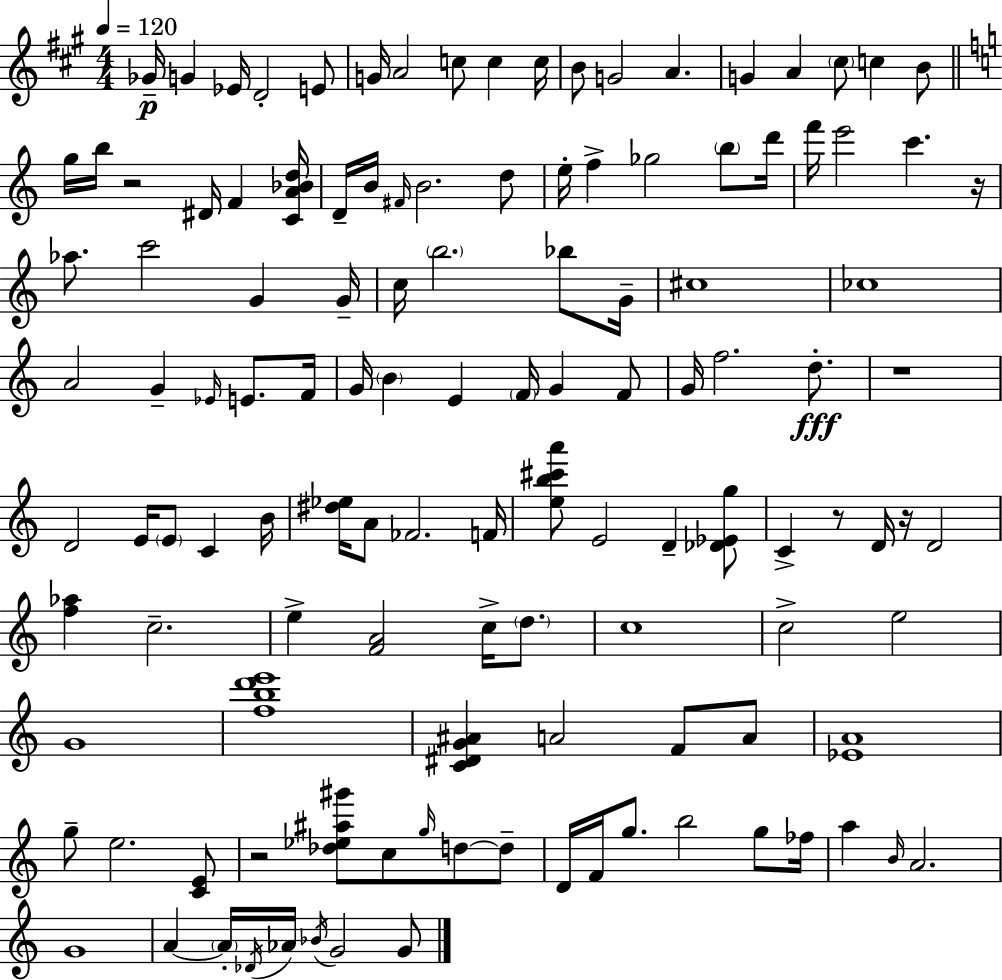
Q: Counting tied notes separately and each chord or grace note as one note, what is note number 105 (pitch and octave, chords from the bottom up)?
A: G5